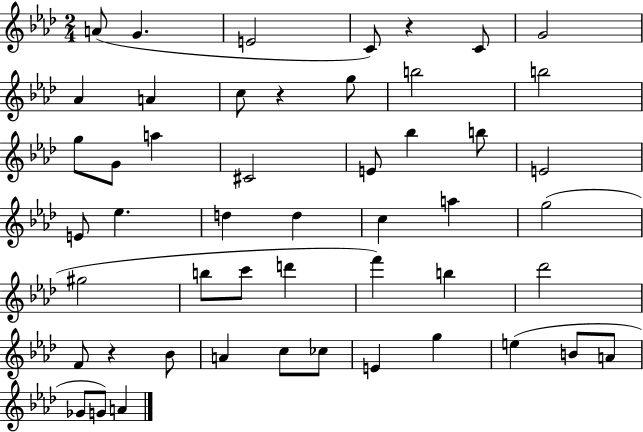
X:1
T:
M:2/4
L:1/8
K:Ab
(=A G3 | =E4 | C) z2 C | G4 |
A2 =A2 | c z2 g | =b4 | =b4 |
g G =a2 | ^C4 | =E b2 =b | =E4 |
=E _e3 | =d2 =d2 | c2 =a2 | (g4 |
^g4 | =b c' =d'2 | f'2) =b2 | d'4 |
F z2 B | =A2 c _c | =E2 g2 | (=e2 =B =A |
_G =G) =A2 |]